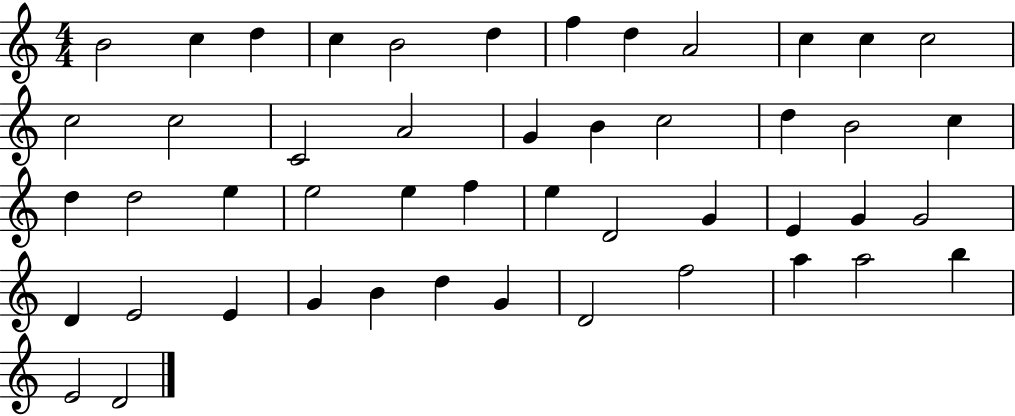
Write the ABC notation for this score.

X:1
T:
M:4/4
L:1/8
K:C
B4 c2 d2 | c2 B4 d2 | f2 d2 A4 | c2 c2 c4 |
c4 c4 | C4 A4 | G2 B2 c4 | d2 B4 c2 |
d2 d4 e2 | e4 e2 f2 | e2 D4 G2 | E2 G2 G4 |
D2 E4 E2 | G2 B2 d2 G2 | D4 f4 | a2 a4 b2 |
E4 D4 |]